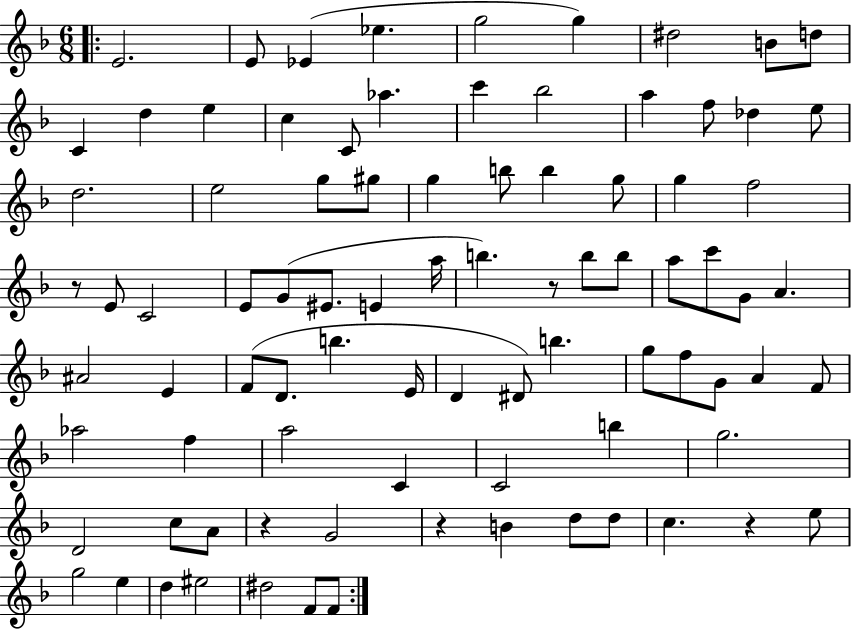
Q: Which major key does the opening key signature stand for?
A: F major